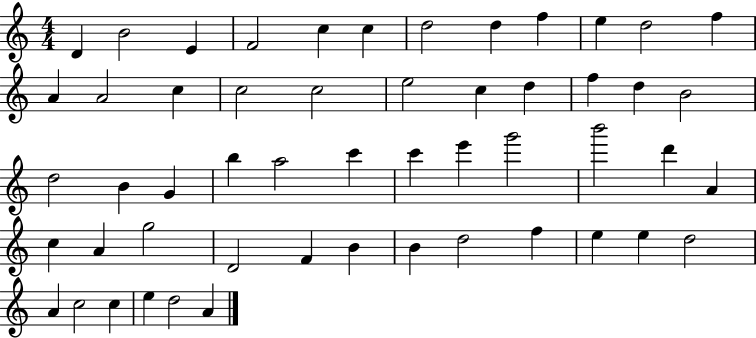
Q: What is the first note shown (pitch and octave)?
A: D4